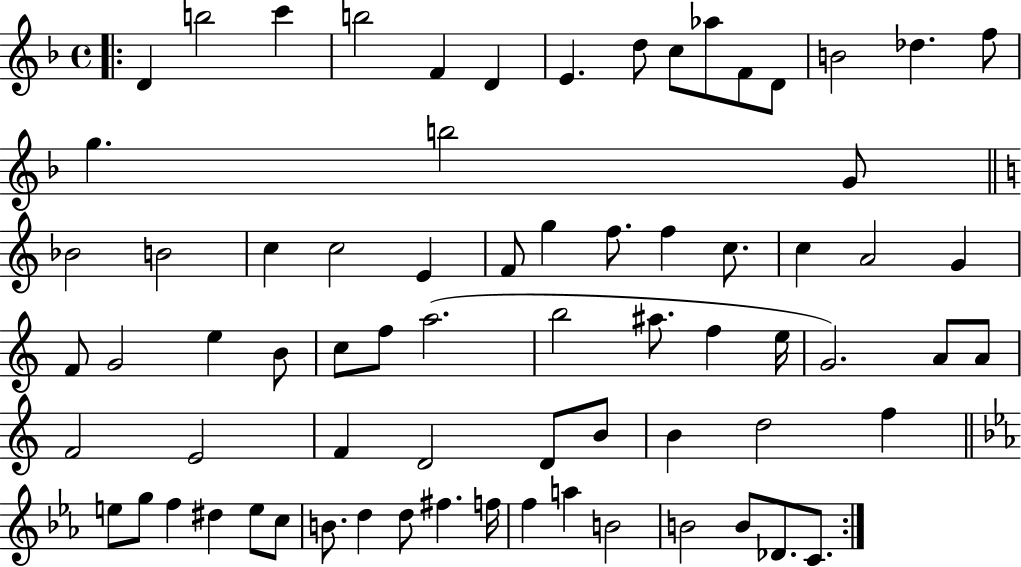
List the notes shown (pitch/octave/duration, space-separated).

D4/q B5/h C6/q B5/h F4/q D4/q E4/q. D5/e C5/e Ab5/e F4/e D4/e B4/h Db5/q. F5/e G5/q. B5/h G4/e Bb4/h B4/h C5/q C5/h E4/q F4/e G5/q F5/e. F5/q C5/e. C5/q A4/h G4/q F4/e G4/h E5/q B4/e C5/e F5/e A5/h. B5/h A#5/e. F5/q E5/s G4/h. A4/e A4/e F4/h E4/h F4/q D4/h D4/e B4/e B4/q D5/h F5/q E5/e G5/e F5/q D#5/q E5/e C5/e B4/e. D5/q D5/e F#5/q. F5/s F5/q A5/q B4/h B4/h B4/e Db4/e. C4/e.